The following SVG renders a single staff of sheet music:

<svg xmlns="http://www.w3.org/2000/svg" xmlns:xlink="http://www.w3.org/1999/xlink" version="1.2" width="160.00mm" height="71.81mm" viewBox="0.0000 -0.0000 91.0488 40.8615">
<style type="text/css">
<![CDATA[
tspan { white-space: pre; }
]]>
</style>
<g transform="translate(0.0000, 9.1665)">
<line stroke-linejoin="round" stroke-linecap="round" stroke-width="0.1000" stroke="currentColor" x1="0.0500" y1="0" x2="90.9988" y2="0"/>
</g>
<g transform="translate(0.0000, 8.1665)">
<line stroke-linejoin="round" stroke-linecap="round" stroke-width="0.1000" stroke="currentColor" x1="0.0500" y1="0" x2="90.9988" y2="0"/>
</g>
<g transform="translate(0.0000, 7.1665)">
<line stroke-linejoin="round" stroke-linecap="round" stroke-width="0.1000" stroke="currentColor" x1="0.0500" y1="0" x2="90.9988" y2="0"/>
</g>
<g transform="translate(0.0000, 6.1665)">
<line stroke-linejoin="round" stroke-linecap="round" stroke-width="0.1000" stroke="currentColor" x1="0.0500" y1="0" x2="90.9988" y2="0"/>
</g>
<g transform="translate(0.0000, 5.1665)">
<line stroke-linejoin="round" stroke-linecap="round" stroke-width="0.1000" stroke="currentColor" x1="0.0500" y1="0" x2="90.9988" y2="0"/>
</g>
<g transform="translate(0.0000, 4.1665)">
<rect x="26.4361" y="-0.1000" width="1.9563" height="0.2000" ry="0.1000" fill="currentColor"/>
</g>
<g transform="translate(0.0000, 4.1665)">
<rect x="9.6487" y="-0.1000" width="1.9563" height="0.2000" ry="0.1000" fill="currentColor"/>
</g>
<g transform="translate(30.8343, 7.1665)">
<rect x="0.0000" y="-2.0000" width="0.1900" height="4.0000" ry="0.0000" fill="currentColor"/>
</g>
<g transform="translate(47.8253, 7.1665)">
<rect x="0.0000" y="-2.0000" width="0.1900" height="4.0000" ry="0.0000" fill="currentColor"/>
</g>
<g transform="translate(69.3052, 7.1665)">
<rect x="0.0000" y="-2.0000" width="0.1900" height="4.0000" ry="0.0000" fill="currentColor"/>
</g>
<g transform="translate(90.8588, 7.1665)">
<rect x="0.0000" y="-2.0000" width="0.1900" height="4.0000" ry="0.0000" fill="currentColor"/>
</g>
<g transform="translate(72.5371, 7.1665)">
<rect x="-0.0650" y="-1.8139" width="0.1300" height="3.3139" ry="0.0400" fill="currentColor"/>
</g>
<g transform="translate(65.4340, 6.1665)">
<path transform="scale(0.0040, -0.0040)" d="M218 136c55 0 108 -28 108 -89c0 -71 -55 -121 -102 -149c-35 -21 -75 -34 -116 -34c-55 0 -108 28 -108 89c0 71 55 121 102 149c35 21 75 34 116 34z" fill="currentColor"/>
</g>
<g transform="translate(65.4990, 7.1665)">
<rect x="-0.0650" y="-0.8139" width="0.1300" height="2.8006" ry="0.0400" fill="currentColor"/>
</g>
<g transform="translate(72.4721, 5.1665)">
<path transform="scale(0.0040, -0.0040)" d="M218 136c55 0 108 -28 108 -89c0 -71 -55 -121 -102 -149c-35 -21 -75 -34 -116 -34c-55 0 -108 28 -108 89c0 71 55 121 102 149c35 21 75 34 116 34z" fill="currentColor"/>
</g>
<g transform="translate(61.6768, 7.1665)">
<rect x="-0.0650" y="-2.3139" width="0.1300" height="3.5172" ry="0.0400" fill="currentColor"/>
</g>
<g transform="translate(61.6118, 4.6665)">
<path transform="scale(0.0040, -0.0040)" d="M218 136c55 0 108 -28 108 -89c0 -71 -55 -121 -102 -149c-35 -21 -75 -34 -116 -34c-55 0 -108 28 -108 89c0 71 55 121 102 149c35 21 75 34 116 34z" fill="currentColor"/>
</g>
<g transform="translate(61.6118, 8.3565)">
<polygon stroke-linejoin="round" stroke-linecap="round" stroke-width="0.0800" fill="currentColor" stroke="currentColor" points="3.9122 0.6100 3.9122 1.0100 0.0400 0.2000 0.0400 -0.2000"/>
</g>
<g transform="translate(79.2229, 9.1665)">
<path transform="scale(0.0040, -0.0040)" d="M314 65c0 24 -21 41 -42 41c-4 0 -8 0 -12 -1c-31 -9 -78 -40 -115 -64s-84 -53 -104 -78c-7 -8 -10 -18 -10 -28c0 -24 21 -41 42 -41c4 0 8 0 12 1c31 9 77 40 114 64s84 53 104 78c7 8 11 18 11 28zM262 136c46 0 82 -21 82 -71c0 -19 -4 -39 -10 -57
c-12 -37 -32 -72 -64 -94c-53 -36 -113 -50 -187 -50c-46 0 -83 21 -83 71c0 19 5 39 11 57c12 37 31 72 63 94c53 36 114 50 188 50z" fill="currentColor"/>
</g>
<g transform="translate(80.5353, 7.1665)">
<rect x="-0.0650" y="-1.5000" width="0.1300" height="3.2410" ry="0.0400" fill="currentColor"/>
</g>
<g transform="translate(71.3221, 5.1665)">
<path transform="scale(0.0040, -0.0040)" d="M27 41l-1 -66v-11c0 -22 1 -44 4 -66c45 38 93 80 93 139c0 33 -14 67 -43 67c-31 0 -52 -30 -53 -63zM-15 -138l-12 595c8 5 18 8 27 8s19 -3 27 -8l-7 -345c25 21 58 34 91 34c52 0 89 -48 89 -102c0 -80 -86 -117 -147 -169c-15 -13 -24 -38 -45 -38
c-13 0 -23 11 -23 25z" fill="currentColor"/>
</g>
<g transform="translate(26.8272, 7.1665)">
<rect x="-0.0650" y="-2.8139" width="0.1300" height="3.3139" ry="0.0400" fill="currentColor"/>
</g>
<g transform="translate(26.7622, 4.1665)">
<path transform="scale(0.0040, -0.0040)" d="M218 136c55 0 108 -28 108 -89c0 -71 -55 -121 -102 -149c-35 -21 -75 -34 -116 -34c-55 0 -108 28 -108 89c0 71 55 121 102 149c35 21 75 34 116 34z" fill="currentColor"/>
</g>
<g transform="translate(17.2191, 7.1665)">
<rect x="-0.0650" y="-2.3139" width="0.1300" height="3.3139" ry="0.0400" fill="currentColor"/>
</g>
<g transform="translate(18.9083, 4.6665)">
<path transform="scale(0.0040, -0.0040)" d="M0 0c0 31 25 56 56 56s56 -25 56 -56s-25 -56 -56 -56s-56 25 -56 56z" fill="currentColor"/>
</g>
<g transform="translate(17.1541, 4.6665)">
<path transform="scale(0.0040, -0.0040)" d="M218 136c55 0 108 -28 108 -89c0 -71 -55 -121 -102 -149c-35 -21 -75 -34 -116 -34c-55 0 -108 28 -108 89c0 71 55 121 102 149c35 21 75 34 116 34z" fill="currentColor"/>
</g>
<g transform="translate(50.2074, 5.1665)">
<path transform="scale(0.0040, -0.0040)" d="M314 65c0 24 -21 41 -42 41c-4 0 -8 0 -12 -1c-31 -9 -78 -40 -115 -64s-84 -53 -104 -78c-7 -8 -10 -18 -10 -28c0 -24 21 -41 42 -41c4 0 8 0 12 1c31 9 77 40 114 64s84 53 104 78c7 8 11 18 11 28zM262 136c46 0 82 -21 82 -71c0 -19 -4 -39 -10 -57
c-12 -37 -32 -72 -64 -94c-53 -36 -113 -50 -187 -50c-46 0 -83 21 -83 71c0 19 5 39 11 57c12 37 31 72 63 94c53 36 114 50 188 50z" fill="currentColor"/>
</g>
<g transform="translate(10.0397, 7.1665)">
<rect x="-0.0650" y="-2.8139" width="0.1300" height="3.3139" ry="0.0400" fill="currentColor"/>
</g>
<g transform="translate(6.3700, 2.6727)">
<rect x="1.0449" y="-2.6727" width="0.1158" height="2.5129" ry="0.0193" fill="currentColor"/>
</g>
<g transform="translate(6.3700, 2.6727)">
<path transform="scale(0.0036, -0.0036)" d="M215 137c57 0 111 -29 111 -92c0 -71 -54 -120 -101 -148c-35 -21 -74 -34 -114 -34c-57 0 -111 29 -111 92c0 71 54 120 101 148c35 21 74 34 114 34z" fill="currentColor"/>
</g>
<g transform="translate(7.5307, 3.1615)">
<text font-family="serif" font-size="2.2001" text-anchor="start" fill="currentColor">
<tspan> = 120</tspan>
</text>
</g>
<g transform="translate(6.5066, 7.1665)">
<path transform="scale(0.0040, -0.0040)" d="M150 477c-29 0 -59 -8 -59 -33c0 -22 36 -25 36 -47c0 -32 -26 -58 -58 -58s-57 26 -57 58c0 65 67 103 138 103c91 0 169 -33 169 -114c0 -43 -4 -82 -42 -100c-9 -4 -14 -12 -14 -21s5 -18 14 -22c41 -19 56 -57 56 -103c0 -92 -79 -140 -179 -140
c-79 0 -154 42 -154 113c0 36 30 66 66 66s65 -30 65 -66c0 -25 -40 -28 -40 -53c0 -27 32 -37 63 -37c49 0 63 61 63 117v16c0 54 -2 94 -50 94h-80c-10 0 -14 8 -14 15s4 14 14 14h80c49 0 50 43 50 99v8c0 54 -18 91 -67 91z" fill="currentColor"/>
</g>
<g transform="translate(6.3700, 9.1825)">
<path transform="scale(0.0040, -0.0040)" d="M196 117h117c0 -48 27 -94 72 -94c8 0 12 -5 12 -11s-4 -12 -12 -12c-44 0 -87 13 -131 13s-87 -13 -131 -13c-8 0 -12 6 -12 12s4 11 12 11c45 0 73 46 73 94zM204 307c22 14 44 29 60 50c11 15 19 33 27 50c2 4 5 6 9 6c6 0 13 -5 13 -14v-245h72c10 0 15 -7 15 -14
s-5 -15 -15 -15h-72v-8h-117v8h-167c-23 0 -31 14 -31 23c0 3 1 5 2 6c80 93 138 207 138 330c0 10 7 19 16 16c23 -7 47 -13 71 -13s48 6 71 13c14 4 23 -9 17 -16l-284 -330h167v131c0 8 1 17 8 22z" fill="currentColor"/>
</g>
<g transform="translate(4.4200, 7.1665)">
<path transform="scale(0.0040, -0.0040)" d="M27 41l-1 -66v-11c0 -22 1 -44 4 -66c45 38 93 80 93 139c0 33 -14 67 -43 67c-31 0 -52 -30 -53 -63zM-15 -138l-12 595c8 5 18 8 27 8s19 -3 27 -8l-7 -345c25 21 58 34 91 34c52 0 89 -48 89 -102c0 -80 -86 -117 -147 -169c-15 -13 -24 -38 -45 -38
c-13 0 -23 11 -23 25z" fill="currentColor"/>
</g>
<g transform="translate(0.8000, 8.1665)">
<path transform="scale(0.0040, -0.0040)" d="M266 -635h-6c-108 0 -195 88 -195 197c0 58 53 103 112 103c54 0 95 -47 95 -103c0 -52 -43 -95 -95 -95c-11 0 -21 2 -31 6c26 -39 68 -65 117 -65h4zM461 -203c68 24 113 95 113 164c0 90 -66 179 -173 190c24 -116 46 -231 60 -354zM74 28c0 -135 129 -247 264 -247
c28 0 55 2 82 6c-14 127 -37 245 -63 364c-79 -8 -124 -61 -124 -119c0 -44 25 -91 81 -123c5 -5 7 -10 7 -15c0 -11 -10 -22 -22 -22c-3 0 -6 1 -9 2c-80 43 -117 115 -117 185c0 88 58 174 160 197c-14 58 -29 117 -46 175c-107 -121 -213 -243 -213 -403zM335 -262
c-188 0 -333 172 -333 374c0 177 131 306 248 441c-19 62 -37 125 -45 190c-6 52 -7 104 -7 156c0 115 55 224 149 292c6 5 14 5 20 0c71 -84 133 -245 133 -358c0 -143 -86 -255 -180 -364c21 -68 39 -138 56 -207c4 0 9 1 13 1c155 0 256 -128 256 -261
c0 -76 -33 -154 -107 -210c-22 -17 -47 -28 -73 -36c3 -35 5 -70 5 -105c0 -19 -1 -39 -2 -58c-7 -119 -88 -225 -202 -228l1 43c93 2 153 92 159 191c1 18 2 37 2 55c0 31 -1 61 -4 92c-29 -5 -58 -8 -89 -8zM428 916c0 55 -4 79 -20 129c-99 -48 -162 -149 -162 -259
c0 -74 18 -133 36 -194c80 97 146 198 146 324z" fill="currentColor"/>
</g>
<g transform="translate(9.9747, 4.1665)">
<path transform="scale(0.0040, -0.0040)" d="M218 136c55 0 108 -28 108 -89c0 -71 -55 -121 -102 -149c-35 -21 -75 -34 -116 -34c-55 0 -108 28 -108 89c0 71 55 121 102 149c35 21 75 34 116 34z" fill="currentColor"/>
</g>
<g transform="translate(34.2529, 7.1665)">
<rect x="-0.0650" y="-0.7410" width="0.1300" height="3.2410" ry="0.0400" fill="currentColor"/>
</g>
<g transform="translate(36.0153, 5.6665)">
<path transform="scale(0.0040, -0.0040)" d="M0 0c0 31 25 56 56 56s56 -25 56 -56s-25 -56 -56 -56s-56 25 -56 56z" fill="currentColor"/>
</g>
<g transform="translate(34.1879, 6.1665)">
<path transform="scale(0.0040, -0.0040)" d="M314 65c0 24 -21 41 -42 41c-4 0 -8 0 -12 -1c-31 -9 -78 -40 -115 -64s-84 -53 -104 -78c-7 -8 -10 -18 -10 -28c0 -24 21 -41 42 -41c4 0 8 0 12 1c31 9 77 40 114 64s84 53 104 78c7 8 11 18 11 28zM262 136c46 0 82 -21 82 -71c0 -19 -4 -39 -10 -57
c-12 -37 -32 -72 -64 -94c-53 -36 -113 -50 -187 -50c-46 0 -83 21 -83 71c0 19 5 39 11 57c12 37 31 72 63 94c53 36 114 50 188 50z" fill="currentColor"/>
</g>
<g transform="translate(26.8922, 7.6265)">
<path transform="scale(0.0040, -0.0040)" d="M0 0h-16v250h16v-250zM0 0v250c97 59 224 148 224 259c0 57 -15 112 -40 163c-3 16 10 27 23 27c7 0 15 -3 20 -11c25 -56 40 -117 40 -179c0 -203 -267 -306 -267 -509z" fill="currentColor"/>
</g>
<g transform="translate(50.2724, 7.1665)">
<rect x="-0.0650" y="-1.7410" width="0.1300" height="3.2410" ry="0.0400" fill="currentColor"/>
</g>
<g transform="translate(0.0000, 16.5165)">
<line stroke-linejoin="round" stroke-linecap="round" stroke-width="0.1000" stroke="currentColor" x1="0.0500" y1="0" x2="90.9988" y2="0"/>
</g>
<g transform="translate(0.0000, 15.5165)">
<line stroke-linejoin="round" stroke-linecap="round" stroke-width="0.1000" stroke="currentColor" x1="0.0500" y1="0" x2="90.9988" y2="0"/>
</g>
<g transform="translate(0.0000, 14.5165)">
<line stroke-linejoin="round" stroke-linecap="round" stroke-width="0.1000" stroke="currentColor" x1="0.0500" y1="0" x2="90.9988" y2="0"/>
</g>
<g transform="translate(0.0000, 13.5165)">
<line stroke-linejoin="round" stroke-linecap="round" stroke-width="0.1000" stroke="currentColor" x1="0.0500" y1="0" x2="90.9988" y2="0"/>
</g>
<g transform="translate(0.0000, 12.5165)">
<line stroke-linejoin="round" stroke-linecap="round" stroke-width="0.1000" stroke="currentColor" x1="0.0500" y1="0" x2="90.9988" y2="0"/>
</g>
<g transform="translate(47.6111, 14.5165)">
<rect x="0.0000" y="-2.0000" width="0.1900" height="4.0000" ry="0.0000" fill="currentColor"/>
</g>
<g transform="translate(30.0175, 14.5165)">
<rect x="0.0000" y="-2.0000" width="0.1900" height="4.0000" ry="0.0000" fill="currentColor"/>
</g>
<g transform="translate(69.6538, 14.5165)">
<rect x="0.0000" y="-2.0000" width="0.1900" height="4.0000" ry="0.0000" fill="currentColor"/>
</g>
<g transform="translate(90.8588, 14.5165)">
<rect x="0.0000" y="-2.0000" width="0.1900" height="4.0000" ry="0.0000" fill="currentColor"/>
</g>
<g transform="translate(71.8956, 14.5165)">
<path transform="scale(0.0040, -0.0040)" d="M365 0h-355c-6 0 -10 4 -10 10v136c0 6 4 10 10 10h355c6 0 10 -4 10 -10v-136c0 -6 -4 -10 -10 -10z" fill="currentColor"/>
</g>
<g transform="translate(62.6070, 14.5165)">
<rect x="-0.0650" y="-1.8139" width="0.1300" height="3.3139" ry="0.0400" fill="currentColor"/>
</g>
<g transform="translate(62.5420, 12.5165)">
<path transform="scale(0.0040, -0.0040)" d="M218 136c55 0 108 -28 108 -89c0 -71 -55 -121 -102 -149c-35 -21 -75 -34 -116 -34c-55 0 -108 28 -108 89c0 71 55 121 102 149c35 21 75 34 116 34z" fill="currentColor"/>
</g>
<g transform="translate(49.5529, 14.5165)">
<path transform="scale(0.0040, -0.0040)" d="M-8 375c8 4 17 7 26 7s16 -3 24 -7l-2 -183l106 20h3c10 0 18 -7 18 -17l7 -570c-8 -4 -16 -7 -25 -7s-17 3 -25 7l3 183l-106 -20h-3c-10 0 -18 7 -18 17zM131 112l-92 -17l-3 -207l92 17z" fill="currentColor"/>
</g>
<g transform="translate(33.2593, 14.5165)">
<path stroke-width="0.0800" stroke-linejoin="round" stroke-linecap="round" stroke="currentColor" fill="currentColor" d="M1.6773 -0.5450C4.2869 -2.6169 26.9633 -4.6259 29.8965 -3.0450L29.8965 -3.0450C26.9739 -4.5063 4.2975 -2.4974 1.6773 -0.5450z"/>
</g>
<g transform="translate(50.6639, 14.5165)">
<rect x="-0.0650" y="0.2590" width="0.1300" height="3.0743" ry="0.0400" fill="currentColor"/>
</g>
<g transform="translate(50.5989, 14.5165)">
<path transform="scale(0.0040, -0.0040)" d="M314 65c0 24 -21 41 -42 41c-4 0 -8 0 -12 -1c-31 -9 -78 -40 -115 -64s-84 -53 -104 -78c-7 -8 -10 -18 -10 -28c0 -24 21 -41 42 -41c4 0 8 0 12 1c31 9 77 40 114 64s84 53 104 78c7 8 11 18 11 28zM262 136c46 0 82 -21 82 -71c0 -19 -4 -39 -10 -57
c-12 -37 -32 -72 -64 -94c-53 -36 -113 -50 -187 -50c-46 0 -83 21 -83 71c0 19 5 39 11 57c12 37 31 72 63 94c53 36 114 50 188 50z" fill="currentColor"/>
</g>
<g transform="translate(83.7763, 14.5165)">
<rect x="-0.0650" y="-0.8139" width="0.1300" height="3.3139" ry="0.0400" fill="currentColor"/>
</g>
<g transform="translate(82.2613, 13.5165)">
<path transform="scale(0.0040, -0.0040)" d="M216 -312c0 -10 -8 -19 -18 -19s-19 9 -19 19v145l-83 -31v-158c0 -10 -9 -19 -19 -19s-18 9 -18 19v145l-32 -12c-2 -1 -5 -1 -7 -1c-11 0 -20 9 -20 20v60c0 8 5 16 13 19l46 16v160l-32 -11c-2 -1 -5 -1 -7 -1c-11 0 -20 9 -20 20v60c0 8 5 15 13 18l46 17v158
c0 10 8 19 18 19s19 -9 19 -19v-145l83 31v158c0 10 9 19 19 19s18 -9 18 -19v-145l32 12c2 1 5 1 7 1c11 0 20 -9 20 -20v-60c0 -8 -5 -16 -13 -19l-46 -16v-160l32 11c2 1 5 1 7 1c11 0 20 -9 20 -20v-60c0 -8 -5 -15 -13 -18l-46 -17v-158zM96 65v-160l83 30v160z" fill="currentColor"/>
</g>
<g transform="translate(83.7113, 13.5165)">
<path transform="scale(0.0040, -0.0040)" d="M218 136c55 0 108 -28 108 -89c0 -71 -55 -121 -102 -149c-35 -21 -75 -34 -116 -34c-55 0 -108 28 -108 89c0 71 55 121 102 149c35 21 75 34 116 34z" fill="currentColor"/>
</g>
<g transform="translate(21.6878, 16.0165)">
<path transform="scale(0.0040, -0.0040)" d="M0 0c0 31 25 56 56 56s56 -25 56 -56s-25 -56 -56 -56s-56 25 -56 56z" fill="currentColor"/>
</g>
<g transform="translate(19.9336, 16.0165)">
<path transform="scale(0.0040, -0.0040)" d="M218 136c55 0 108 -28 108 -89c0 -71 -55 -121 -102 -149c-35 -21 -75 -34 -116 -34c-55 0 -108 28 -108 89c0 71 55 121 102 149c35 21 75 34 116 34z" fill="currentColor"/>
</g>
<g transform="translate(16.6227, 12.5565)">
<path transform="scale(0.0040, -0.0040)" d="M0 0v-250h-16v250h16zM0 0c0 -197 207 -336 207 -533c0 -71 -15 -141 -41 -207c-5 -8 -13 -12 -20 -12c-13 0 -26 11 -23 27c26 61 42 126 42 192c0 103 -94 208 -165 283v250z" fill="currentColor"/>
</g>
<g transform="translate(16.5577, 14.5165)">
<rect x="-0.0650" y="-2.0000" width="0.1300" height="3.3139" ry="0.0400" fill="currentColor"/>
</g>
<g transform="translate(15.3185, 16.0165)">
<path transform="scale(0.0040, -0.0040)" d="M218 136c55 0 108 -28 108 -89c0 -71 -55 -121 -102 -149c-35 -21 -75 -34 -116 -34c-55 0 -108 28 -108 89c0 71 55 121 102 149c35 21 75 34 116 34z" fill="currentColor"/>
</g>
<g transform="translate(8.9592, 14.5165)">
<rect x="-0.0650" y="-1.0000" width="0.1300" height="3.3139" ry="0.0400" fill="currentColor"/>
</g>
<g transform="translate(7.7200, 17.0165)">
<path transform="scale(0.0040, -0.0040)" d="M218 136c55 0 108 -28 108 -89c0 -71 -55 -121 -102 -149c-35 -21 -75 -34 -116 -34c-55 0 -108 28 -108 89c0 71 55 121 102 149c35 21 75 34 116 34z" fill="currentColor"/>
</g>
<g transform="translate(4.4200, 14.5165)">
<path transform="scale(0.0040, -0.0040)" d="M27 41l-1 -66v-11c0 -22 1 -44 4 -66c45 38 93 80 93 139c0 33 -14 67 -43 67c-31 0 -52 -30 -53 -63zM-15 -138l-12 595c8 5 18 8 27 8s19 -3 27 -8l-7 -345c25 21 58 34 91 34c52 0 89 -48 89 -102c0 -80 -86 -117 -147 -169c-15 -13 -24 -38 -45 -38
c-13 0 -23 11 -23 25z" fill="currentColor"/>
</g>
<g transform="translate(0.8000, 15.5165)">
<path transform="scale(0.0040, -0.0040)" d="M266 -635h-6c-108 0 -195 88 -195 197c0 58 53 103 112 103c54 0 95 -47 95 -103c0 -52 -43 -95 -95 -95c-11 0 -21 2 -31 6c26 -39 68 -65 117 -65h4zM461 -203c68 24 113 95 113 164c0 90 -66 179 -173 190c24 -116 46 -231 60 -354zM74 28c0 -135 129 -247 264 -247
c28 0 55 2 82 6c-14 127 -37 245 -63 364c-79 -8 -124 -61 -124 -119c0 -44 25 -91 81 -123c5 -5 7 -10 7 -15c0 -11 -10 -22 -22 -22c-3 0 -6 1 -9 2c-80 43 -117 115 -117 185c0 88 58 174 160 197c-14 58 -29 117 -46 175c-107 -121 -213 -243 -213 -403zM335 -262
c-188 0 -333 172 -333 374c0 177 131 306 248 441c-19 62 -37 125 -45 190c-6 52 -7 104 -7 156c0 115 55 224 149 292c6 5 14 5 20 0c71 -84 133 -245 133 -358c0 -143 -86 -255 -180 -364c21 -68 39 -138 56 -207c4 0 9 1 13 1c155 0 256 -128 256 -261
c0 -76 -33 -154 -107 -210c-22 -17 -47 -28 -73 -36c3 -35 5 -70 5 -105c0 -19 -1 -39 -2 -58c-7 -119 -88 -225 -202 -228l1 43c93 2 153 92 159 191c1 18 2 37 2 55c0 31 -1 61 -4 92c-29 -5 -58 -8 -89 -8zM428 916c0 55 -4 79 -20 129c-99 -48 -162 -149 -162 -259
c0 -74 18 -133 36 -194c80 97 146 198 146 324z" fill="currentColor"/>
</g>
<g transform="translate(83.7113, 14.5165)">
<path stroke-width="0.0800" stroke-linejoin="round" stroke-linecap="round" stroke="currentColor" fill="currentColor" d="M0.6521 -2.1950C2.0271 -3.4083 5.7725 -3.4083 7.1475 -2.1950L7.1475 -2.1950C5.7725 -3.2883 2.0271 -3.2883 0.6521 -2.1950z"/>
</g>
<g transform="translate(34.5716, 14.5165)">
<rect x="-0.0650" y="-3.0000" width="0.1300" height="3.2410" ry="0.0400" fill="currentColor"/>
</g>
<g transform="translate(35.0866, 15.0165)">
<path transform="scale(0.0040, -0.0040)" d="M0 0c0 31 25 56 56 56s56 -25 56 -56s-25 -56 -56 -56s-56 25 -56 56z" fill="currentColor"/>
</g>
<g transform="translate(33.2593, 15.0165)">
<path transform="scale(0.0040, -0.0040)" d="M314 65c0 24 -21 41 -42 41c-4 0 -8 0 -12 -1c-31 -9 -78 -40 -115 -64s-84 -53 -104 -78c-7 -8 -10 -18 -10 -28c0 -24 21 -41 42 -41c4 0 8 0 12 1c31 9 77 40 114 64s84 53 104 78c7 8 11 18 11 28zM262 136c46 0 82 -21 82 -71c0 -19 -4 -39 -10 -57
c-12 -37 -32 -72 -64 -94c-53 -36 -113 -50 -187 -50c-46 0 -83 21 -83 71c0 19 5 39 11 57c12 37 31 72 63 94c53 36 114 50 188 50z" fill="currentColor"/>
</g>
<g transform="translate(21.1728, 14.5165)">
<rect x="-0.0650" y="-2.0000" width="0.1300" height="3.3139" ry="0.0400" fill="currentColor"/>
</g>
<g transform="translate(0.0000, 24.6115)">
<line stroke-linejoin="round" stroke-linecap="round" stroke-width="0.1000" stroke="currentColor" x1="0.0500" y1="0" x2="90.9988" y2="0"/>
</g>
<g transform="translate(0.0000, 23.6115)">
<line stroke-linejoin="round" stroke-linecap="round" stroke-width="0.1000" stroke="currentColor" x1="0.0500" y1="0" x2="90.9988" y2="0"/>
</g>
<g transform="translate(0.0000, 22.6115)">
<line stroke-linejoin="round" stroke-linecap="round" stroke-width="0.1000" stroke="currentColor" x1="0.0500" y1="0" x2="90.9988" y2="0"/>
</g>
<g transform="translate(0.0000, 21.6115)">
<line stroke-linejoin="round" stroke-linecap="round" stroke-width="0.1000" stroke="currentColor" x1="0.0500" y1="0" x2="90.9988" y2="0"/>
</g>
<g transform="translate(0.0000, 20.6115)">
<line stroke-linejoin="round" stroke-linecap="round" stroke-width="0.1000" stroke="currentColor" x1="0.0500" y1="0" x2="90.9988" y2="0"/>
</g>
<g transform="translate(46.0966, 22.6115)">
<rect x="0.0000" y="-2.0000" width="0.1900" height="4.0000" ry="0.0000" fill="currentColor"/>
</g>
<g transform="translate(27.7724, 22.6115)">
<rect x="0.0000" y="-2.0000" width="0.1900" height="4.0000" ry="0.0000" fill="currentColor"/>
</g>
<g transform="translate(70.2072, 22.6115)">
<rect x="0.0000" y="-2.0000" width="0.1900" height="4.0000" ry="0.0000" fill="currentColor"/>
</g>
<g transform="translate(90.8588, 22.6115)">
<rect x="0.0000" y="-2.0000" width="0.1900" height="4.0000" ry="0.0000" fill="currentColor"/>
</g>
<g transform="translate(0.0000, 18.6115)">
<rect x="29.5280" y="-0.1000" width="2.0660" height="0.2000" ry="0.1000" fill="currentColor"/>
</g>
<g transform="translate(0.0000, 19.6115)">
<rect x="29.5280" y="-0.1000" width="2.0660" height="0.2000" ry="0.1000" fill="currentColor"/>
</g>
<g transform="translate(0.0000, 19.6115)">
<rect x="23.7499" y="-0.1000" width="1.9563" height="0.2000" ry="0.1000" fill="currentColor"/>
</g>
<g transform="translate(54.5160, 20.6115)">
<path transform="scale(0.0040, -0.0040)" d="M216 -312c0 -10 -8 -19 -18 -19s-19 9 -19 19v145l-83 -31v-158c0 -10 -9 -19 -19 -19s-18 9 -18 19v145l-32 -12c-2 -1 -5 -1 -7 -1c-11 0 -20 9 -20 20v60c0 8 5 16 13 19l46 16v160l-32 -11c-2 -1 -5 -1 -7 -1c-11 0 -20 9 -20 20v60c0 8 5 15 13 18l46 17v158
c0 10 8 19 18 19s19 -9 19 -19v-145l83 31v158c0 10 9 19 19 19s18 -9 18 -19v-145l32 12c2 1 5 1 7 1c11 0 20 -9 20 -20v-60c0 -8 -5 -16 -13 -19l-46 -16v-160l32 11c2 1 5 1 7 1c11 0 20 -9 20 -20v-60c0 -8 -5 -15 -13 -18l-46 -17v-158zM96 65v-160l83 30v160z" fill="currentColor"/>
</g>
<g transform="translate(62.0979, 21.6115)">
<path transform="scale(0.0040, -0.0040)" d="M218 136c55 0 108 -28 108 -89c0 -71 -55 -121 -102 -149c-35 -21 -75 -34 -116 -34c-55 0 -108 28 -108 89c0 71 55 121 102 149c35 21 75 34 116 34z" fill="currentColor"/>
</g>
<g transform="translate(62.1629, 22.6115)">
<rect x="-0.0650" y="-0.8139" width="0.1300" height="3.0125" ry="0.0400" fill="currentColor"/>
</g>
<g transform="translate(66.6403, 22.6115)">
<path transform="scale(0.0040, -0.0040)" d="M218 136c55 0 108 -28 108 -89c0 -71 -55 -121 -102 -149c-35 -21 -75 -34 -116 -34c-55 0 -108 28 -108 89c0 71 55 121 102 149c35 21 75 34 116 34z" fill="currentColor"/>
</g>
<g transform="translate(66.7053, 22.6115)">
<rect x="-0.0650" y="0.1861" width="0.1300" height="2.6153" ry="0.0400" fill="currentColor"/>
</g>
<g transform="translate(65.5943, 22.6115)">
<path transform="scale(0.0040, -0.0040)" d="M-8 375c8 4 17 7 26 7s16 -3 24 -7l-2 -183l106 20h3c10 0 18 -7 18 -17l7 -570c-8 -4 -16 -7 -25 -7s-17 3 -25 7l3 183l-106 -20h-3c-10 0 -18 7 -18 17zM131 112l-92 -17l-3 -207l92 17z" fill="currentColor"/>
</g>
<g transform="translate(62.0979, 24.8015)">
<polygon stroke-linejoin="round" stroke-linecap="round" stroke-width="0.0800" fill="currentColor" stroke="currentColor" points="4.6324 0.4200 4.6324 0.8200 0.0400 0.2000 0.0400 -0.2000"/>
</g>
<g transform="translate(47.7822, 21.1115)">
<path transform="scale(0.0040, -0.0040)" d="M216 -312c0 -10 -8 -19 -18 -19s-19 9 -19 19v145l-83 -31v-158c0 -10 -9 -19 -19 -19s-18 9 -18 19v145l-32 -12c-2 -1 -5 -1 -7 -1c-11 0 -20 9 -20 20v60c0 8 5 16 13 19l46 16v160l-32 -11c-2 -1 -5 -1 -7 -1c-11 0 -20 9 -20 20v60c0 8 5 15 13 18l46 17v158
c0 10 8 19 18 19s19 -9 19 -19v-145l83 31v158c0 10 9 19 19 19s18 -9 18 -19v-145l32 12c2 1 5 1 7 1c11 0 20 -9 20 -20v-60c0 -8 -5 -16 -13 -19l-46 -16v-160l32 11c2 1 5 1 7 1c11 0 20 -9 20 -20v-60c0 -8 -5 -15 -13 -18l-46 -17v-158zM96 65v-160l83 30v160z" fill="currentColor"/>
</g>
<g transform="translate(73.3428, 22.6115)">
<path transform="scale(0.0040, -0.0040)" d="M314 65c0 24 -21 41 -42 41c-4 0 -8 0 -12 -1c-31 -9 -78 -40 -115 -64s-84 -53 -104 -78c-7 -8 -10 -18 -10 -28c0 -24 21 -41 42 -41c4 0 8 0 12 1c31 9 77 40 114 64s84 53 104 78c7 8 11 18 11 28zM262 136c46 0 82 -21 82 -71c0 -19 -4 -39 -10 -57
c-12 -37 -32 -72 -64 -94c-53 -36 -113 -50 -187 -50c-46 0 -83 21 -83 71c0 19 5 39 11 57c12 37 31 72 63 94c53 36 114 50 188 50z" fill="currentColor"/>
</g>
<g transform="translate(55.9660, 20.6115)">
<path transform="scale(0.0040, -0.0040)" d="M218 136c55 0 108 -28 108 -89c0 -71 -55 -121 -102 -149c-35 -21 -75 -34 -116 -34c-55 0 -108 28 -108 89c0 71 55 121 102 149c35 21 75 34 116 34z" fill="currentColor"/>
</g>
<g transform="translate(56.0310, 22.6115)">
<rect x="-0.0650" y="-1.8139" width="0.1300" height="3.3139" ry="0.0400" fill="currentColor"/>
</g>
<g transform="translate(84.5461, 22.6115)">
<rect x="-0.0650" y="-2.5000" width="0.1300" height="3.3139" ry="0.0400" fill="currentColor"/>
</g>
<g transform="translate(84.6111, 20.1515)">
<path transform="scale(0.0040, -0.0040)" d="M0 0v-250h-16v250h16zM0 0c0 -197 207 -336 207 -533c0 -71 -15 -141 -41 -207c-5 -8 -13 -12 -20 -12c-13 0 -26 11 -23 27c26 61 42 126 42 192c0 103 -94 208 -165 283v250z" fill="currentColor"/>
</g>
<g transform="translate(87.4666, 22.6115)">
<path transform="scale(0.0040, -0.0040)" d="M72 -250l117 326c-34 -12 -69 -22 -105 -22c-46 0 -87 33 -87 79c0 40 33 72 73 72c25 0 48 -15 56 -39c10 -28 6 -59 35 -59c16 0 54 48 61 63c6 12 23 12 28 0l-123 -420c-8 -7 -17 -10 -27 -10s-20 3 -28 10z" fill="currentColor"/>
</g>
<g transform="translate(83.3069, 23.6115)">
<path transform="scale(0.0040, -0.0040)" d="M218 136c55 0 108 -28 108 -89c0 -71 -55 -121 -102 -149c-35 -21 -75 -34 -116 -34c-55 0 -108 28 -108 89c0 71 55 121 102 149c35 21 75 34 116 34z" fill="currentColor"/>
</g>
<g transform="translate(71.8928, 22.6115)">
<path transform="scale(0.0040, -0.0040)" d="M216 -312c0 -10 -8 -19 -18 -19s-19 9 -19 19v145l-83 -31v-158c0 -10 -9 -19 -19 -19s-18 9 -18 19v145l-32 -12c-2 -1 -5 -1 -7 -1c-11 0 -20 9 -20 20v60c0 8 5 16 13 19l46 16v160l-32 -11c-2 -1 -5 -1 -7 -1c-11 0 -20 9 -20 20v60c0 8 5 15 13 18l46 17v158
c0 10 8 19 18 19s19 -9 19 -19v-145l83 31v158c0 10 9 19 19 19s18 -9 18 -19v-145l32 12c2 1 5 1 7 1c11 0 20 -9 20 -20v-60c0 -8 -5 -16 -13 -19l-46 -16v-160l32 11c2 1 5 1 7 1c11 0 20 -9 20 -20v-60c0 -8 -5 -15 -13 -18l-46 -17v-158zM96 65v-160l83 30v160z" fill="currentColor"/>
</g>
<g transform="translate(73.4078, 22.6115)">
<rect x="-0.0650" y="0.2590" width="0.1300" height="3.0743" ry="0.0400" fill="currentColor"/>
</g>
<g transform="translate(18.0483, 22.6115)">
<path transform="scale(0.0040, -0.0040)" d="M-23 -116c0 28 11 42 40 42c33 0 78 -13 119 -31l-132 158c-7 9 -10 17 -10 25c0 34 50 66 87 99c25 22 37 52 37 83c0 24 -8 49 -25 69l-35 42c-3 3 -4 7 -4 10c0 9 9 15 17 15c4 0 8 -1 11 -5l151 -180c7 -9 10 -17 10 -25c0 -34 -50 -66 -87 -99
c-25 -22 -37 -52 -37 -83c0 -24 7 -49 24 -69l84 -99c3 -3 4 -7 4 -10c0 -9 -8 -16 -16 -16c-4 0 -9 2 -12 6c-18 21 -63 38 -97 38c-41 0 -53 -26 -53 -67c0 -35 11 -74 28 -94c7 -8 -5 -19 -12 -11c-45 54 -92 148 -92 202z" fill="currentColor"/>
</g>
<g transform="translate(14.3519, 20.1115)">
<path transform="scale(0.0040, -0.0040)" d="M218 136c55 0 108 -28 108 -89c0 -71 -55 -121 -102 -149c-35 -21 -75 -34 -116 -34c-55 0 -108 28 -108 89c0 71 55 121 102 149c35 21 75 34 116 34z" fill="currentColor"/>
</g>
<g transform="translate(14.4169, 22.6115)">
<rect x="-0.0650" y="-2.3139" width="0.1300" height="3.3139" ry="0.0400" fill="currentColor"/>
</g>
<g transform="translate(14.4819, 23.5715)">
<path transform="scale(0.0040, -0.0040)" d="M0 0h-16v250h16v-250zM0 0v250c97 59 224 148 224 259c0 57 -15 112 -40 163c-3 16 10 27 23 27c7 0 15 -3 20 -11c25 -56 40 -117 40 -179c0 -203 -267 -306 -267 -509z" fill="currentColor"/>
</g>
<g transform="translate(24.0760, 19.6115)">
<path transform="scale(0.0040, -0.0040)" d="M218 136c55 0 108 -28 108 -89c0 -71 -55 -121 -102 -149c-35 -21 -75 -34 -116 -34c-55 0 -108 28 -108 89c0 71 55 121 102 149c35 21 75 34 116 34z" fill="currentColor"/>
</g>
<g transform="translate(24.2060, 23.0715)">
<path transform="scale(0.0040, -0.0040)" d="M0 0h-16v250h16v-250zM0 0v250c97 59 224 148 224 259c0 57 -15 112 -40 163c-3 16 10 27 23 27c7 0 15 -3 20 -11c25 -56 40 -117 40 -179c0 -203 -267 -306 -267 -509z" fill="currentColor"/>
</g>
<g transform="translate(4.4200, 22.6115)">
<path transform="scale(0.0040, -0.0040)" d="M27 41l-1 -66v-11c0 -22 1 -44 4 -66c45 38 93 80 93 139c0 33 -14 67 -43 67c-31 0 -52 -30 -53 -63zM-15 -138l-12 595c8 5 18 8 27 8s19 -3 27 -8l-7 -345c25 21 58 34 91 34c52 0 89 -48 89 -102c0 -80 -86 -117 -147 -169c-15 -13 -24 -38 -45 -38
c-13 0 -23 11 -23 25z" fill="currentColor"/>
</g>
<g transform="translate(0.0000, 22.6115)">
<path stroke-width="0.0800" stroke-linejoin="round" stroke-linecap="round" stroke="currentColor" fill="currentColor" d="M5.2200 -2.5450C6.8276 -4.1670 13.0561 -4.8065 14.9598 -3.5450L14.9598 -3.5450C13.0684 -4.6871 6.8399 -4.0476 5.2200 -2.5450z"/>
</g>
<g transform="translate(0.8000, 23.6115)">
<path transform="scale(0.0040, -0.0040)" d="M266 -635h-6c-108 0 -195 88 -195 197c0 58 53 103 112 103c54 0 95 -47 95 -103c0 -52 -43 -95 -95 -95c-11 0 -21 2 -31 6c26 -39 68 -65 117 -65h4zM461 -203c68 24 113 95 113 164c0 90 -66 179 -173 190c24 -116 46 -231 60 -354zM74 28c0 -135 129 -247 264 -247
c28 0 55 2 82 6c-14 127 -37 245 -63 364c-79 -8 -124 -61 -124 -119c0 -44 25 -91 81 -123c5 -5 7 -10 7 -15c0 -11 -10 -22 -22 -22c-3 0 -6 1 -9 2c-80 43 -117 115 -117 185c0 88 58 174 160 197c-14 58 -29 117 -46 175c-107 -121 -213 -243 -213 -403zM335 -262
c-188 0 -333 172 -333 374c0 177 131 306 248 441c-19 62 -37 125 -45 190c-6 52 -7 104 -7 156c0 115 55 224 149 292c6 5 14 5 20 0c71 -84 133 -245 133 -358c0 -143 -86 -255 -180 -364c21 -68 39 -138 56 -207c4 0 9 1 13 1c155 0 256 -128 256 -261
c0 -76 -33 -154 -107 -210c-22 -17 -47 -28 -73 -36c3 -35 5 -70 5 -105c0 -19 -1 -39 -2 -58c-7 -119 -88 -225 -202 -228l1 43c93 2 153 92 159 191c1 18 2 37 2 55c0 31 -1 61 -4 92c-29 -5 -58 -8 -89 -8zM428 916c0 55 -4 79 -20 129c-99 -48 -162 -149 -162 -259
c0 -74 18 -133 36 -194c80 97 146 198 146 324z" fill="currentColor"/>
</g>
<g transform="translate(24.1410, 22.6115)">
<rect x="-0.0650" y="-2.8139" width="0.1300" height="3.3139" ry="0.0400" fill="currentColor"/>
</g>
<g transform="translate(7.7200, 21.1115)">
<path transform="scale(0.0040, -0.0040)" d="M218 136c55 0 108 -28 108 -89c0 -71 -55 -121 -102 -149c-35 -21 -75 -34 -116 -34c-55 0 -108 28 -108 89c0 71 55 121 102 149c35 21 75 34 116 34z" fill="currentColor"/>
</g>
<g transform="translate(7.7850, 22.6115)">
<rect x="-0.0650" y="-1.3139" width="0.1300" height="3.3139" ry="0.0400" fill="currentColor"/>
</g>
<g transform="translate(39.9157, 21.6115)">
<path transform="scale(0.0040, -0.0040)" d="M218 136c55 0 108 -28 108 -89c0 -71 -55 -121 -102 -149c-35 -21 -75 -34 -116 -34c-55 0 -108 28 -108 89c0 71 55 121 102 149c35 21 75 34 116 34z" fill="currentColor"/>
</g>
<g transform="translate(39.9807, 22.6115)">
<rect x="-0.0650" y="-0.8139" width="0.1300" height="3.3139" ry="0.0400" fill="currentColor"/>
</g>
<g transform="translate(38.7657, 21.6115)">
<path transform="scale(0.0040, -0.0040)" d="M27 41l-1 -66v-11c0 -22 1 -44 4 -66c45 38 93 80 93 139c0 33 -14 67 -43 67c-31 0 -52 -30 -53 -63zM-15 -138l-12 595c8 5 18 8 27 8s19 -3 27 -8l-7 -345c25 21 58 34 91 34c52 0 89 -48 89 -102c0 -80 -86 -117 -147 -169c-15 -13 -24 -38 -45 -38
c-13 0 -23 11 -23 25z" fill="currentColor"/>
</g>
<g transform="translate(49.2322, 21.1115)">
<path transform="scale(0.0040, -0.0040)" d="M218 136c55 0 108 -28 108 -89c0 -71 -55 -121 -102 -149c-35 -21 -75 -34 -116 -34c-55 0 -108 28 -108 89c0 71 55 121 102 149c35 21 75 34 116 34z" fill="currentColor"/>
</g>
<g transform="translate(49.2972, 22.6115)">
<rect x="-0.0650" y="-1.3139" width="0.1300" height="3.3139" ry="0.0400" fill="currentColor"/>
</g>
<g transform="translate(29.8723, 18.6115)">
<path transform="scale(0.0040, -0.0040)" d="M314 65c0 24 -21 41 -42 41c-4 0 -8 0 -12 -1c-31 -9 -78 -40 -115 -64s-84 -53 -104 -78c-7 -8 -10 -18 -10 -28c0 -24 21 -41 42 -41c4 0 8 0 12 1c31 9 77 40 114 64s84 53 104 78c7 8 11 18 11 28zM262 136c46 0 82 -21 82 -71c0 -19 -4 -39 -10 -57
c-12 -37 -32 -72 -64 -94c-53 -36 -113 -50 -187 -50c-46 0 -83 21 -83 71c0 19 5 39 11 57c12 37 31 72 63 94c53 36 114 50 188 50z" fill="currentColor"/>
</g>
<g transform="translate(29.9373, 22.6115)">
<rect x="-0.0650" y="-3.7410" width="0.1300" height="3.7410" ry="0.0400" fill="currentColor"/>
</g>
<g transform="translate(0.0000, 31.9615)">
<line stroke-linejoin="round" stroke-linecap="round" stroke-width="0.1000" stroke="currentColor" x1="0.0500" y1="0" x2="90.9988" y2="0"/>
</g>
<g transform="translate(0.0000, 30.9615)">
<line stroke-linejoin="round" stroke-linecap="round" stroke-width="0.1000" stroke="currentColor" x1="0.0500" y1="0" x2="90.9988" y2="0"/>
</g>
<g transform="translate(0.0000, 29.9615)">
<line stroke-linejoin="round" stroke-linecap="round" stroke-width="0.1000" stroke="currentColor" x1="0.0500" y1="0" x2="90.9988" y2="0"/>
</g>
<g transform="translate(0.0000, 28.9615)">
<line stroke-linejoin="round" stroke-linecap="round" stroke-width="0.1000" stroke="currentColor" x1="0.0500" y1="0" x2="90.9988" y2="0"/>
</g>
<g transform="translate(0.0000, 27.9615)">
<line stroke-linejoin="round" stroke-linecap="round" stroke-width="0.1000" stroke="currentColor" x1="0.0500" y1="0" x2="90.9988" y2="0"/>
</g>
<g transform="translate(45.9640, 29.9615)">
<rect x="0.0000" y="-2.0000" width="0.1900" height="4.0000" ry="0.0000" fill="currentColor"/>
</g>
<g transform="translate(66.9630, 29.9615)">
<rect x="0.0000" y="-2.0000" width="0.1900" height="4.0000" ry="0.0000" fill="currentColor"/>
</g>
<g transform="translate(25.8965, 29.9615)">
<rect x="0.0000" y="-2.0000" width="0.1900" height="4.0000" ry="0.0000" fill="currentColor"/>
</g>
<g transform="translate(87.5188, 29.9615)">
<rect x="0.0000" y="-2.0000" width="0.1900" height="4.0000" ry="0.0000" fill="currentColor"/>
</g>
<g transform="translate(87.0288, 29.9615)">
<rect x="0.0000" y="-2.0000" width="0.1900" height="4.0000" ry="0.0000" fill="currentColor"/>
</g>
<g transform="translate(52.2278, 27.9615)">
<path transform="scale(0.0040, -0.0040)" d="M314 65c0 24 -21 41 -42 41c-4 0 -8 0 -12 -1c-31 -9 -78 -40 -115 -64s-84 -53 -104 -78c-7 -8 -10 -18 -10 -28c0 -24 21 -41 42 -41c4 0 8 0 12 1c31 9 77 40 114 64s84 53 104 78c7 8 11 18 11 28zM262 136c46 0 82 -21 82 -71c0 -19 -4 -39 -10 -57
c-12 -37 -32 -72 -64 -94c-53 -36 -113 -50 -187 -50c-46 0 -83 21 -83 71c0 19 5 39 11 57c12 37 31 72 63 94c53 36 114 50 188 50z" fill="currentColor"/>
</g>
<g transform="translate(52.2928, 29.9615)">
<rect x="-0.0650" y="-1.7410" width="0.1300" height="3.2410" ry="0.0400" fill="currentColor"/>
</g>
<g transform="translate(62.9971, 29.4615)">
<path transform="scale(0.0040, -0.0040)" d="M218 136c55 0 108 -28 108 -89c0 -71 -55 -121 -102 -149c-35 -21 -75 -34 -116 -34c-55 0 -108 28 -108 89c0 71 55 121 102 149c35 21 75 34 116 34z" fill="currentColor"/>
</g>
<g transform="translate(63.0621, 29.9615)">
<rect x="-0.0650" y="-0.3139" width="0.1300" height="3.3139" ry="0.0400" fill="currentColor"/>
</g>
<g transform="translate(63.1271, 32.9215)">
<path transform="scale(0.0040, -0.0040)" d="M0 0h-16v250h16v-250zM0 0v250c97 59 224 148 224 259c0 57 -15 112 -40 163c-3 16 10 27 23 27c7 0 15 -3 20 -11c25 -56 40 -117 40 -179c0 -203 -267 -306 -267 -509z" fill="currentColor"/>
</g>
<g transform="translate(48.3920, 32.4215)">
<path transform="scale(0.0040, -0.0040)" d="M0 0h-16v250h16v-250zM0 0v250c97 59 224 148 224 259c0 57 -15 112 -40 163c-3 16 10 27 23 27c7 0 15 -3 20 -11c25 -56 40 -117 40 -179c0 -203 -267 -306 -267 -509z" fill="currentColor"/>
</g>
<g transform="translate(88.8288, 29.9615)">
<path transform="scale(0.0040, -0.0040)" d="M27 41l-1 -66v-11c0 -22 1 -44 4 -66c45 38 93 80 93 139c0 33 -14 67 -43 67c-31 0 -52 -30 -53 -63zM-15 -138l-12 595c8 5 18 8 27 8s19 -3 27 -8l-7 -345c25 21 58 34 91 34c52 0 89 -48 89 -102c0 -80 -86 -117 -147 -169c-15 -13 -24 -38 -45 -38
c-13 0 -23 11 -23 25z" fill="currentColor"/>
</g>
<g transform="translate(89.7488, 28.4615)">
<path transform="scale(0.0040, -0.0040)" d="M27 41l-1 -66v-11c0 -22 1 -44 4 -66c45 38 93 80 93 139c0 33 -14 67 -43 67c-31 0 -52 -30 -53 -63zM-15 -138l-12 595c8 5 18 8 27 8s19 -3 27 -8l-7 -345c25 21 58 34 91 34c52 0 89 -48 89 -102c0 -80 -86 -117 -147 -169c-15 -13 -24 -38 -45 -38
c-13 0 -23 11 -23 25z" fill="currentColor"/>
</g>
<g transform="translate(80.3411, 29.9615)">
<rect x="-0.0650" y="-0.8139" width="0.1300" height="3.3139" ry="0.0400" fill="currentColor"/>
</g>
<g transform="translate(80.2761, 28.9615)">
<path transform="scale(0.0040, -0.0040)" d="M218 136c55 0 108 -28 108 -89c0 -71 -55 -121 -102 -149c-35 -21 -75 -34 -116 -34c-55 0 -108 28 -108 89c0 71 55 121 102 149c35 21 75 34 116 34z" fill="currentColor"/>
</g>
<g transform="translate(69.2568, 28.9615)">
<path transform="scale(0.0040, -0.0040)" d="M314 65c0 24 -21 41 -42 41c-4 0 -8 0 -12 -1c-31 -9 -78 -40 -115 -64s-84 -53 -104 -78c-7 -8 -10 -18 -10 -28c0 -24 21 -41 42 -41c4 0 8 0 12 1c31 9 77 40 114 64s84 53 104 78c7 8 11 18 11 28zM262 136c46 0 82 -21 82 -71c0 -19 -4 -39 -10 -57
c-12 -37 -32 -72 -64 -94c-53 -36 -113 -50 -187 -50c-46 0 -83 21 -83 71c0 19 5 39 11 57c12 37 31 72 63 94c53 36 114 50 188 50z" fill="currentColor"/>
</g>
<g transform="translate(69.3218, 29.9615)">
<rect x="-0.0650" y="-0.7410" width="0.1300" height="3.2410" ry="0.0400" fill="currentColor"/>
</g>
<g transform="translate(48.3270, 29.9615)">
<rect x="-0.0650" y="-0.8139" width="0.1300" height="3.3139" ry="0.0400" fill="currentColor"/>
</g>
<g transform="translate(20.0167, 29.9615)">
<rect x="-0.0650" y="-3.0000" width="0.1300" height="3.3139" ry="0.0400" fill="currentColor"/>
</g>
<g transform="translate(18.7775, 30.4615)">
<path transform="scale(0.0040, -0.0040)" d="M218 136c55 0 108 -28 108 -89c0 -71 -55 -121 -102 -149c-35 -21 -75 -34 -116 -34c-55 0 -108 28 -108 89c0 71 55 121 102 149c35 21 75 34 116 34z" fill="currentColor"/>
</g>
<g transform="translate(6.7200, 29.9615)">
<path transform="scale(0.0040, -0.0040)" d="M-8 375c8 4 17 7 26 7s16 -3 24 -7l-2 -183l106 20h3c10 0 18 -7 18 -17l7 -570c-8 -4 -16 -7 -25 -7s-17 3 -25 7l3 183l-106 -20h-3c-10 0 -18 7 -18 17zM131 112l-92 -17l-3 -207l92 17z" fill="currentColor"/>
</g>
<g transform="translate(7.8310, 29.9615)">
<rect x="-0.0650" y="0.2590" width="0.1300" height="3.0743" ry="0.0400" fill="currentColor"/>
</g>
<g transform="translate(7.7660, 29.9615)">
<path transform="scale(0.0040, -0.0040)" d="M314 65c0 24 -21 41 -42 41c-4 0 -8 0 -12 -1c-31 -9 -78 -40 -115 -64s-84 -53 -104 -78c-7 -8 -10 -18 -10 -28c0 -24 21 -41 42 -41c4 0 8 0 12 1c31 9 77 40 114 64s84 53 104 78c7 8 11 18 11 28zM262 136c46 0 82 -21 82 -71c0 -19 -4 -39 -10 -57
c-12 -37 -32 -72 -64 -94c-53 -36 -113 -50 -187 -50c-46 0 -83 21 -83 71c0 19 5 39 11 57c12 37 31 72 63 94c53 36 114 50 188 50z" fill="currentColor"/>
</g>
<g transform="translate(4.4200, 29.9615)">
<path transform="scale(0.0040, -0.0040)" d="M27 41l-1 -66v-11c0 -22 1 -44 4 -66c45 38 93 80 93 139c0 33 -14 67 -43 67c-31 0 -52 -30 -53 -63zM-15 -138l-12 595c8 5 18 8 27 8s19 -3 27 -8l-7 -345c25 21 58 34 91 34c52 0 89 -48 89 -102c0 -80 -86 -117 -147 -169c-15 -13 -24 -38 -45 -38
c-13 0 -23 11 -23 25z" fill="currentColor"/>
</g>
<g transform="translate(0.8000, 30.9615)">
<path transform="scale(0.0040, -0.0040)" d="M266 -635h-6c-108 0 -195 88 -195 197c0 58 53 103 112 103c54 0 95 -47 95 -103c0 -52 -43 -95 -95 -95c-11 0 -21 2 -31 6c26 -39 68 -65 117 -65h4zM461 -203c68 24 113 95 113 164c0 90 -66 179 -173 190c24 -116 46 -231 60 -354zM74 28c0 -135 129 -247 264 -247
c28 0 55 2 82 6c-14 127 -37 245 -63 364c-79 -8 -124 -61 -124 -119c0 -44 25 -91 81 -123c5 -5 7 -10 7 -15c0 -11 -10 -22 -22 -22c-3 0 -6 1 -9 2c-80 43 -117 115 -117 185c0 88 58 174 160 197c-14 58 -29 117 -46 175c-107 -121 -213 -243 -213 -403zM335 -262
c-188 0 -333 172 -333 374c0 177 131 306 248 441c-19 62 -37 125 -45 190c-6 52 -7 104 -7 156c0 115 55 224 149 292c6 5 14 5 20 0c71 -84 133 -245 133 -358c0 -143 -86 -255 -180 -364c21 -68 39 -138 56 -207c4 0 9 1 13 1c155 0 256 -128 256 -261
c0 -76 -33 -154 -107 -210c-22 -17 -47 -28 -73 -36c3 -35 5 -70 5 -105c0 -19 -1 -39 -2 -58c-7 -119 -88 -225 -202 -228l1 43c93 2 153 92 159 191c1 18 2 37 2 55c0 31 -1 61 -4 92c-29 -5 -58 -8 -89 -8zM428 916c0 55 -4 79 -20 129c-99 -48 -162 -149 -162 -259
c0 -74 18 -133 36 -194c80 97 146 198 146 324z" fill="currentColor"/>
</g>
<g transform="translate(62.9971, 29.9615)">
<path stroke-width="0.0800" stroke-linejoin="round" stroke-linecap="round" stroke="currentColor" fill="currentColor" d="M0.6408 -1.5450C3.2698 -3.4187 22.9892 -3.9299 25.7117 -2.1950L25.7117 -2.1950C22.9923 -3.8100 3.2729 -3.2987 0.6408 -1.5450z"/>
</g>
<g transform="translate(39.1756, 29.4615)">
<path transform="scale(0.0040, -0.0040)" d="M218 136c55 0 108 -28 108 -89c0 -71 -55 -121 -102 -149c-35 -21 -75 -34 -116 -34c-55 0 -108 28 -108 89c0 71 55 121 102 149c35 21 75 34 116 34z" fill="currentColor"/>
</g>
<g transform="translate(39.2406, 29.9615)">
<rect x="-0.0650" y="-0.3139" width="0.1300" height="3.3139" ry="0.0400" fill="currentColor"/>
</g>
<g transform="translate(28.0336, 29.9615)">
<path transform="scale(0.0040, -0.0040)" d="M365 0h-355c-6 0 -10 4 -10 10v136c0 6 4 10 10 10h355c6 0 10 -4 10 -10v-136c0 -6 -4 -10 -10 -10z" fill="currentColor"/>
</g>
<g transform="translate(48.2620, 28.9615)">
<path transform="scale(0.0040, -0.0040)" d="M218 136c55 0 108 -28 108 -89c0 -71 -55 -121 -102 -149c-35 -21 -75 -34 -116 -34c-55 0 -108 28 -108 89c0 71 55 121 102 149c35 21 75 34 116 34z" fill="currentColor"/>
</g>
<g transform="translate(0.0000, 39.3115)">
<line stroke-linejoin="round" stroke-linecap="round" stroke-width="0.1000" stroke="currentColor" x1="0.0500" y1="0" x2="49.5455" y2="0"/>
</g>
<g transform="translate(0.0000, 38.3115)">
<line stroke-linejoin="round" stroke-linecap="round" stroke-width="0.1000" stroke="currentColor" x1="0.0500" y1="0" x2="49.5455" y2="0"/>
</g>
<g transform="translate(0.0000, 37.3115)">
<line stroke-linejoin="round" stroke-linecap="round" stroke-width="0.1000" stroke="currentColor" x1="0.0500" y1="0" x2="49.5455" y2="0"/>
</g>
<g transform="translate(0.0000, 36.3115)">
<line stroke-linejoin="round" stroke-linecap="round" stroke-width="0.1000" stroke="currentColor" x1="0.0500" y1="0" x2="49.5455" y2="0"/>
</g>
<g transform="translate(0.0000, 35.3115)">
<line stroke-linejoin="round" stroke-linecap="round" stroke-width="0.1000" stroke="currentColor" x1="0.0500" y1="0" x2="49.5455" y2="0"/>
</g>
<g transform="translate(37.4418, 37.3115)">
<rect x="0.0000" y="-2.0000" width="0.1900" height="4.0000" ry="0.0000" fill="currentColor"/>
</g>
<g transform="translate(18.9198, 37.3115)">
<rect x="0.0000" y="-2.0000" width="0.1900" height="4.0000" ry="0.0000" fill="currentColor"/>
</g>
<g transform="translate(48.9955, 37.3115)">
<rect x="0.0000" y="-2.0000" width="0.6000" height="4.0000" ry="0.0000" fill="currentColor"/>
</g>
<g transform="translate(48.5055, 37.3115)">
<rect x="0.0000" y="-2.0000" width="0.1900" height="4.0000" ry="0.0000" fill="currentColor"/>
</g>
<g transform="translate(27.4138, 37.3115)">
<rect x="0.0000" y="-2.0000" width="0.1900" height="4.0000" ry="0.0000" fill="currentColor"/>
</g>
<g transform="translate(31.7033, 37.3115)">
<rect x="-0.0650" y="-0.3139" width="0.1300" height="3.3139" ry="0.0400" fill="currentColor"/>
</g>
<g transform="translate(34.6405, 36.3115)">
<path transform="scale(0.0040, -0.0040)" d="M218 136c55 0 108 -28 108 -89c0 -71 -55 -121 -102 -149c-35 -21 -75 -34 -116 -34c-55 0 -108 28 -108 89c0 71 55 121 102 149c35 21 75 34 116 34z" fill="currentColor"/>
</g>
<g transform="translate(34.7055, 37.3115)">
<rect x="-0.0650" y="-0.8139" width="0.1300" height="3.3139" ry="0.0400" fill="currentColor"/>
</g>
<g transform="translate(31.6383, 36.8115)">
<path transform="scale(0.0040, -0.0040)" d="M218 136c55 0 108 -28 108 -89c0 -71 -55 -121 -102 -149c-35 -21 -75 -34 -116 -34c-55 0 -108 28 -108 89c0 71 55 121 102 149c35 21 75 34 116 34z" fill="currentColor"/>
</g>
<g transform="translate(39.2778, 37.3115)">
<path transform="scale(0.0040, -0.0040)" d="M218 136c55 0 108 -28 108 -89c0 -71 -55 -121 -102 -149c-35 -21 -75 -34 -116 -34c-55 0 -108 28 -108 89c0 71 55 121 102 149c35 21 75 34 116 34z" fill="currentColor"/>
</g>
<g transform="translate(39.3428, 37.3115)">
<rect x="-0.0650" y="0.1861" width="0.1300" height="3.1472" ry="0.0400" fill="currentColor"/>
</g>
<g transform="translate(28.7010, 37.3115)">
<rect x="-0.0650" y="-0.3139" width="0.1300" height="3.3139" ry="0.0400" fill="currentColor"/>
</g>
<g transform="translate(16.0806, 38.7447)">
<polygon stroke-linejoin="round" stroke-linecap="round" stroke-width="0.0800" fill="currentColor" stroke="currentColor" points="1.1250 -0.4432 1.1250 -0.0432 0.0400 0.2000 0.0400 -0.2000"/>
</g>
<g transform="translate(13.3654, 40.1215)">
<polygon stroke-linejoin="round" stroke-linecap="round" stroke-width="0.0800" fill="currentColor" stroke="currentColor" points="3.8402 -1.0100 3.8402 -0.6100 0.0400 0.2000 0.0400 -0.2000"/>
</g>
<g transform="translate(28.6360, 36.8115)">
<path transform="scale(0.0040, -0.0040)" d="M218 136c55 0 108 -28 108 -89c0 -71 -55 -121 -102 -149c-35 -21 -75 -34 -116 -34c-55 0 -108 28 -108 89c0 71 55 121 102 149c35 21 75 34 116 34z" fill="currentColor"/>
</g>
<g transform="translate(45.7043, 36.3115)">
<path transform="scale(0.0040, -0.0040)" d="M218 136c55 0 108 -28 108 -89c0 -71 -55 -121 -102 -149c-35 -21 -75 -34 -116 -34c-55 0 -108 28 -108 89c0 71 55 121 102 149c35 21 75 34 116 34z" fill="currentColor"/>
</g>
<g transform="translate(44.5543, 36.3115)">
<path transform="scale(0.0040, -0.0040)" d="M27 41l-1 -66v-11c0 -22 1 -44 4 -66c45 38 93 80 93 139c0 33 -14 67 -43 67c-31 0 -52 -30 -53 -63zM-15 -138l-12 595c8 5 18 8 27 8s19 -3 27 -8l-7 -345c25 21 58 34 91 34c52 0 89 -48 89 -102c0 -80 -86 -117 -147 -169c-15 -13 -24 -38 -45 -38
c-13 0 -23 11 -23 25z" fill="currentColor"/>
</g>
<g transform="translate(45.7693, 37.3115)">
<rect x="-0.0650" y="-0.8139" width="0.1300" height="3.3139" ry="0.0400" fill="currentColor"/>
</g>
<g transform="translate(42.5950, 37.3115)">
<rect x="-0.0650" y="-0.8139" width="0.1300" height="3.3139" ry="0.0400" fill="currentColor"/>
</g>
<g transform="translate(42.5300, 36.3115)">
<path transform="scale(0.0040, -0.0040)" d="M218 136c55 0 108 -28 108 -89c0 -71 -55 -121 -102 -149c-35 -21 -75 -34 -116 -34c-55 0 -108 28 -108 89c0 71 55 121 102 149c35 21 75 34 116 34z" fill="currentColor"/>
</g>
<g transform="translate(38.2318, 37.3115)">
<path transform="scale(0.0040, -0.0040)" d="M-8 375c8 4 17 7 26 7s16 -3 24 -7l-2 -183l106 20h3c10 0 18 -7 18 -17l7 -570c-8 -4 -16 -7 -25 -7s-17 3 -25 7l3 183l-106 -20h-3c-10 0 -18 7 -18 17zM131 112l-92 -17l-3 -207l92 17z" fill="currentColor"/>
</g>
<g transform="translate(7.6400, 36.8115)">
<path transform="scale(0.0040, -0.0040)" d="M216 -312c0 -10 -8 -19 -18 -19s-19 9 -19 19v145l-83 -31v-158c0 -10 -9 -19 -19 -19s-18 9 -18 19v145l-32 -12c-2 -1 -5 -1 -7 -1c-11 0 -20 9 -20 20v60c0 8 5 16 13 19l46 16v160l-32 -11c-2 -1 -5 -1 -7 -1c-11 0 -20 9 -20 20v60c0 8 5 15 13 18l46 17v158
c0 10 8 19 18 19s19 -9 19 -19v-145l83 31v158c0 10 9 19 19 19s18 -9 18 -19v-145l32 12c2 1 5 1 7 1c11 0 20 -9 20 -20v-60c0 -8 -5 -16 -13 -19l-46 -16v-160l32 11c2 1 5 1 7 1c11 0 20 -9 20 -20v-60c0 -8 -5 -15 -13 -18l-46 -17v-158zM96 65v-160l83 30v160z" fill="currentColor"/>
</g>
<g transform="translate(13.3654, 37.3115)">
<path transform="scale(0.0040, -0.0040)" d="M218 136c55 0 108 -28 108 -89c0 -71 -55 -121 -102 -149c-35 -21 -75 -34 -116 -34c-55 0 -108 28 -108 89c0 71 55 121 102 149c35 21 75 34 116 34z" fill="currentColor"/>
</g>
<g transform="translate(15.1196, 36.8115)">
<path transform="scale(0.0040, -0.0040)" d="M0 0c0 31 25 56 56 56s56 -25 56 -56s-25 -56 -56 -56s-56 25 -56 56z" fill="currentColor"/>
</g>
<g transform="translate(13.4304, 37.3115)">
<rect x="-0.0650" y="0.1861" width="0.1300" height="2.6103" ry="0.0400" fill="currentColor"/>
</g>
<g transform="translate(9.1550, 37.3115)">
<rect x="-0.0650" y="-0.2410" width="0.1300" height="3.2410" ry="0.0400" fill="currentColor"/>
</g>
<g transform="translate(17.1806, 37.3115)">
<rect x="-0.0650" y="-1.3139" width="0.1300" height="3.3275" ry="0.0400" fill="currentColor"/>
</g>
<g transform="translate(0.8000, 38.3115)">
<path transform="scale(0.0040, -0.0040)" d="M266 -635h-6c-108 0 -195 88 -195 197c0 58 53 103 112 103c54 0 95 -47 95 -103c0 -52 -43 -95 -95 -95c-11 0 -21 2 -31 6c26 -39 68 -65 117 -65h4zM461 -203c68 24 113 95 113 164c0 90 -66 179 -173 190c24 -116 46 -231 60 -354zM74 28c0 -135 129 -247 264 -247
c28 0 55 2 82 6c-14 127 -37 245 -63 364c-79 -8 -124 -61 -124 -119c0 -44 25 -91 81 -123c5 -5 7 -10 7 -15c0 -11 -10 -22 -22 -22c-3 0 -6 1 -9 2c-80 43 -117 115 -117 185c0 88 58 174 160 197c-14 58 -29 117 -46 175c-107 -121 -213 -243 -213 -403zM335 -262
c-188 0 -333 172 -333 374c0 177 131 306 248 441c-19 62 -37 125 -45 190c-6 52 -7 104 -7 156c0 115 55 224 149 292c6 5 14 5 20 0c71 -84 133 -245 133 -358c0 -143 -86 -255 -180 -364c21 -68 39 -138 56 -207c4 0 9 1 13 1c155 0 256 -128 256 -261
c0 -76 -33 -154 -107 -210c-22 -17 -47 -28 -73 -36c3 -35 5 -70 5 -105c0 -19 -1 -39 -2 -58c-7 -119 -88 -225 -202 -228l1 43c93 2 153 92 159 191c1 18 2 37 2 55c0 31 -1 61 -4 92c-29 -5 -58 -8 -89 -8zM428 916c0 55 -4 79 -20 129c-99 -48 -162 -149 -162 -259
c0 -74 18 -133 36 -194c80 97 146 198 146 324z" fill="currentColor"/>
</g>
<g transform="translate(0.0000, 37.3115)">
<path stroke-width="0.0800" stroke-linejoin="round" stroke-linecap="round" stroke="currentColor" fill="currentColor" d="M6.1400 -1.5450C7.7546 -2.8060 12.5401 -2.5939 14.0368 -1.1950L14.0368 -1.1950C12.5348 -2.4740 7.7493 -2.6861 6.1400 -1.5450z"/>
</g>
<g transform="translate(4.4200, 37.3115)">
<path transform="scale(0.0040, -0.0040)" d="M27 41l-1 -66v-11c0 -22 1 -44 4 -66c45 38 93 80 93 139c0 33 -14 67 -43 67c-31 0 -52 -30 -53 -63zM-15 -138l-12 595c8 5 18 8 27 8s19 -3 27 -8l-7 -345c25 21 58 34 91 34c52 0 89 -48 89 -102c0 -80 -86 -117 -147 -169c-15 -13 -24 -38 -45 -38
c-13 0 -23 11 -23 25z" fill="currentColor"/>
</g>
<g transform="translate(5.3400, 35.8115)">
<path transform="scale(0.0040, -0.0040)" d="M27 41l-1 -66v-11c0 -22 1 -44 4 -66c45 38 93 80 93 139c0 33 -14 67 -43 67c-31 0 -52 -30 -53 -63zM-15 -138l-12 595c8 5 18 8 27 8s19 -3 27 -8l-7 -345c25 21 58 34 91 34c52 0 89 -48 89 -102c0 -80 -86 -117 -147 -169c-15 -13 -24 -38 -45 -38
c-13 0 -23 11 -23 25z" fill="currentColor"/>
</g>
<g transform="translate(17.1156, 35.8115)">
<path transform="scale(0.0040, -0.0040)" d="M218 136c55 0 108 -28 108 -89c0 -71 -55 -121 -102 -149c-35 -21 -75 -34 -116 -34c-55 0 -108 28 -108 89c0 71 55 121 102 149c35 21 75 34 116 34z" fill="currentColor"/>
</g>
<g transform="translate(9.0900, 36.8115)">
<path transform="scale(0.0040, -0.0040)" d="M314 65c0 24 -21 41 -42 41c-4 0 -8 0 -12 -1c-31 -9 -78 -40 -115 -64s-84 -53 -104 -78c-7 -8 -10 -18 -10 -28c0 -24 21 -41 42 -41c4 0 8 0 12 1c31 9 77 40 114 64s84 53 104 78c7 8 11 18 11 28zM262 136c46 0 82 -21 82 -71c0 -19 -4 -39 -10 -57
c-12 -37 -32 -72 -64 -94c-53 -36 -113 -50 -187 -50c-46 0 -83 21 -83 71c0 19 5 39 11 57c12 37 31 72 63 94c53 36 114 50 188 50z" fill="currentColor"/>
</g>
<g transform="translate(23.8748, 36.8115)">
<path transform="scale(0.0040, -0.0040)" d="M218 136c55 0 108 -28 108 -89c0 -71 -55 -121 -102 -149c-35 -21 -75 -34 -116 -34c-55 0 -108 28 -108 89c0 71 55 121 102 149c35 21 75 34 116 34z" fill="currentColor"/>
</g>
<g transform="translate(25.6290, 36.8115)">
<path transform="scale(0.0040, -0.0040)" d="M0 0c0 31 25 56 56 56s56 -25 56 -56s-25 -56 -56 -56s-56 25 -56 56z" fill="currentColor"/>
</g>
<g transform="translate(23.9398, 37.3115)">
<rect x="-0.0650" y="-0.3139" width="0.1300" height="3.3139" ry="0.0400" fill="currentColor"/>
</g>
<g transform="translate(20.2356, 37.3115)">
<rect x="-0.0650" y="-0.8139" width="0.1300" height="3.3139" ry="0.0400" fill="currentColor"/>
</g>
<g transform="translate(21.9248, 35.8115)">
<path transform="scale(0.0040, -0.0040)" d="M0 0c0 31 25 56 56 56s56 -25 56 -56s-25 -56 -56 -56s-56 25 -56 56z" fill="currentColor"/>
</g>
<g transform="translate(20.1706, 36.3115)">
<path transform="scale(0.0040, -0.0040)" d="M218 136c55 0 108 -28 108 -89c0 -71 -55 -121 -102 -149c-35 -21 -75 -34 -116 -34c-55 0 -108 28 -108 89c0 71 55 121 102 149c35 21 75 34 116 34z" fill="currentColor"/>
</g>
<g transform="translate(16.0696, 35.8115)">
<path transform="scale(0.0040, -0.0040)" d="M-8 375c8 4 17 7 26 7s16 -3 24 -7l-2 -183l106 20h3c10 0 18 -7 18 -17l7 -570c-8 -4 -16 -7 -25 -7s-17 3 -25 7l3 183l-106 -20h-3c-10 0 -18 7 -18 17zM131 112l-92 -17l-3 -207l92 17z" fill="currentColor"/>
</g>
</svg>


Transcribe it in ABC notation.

X:1
T:
M:3/4
L:1/8
Q:1/4=120
K:F
a2 g3 a | d6 | f4 g d | _f2 E4 |
D2 F F3 | (A6 | =B4 f2) | z4 (^d2 |
e2 g) z2 a | c'4 _d2 | ^e2 ^f2 d =B | ^B4 G z |
=B4 A2 | z4 c2 | d f4 (c | d4 d2 ||
K:Bb
^c4 B3/2) =e/2 | d3 c3 | c2 c2 d2 | =B2 d2 _d2 |]